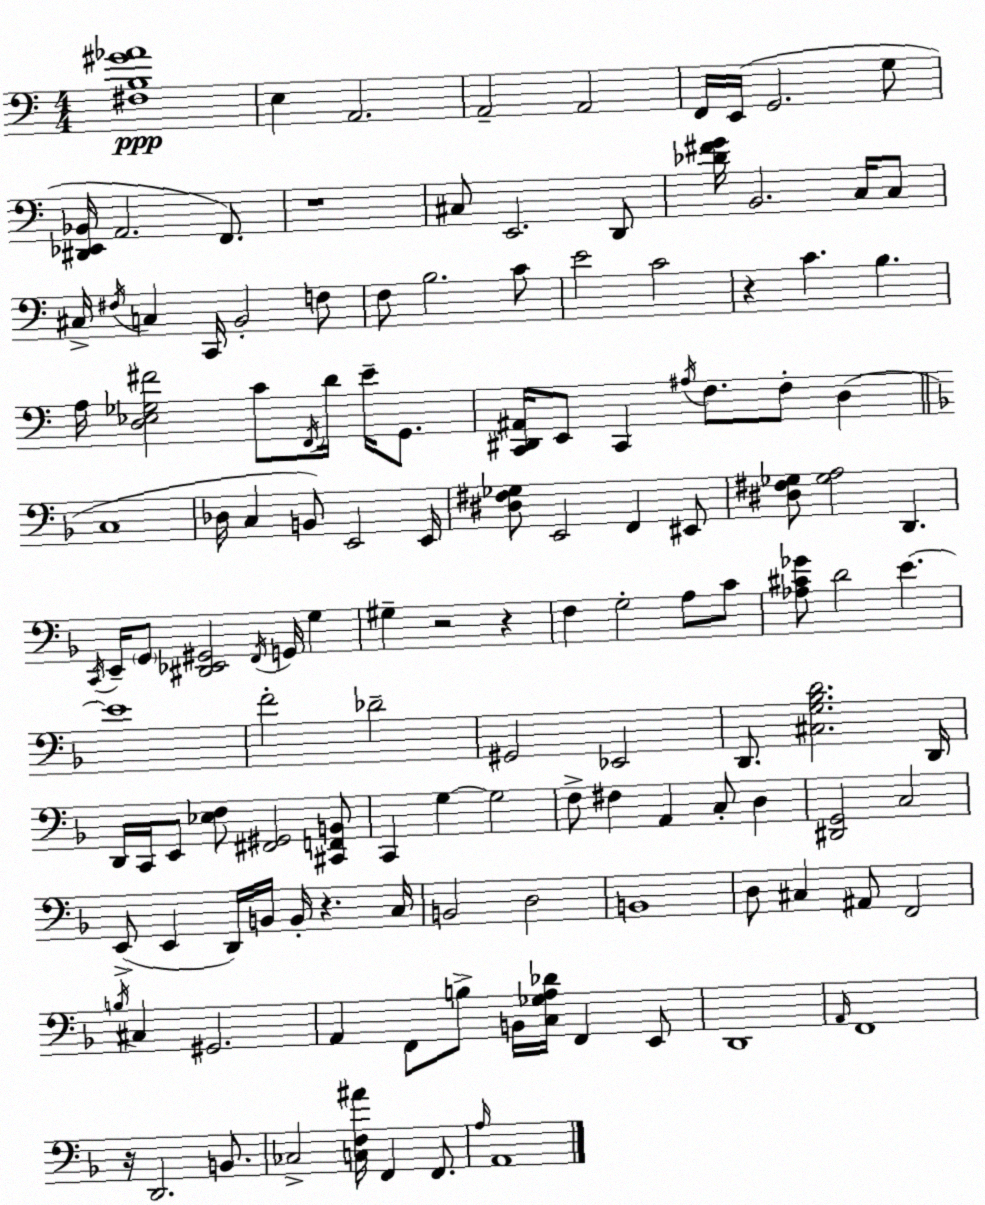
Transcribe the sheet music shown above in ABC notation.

X:1
T:
M:4/4
L:1/8
K:C clef=bass
!ppp![^F,B,^G_A]8 | E,2 A,,6 | !tenuto!A,,4 A,,4 | F,,/2 (E,,/2 G,,6 G, |
[^D,,_E,,_B,,]/2 A,,6 F,,3/2) | z8 | ^C, E,,6 D,, | [_D^FG]/2 B,,6 C,/2 C, |
!accent!^C,/2 {/^F,/2} =C,2 =C,,/2 .B,,4 =F, | F, B,6 C | E4 C4 | z2 C3 B,3 |
A,/2 [D,_E,_G,^F]4 C {/=F,,/2} D/2 !tenuto!=E/2 =G,,3/2 | [C,,^D,,^A,,]/2 E,, C,,2 {/^A,/2} F,3/2 .F, (=D,2 ||
K:Dm clef=bass
C,8 | _D,/2 C,2 =B,,) E,,4 E,,/2 | [^D,^F,_G,] E,,4 =F,,2 ^E,, | [^D,^F,_G,] [_G,A,]4 =D,,3 |
{/C,,/2} !tenuto!E,,/2 G,, [^D,,_E,,^G,,]4 {/F,,/2} =G,,/2 =G,2 | !tenuto!^G,2 z4 z2 | F,2 .G,4 A, C | [_A,^C_G] D4 E3- |
E8 | .F4 !tenuto!_D4 | ^G,,4 _E,,4 | D,,3/2 [^C,G,B,D]6 D,,/2 |
D,,/2 C,,/2 E,, [_E,F,] [^F,,^G,,]4 [^C,,=F,,=B,,] | C,,2 G,2- G,4 | !accent!F, ^F,2 A,,2 .C, D,2 | [^D,,G,,]4 C,4 |
(!accent!E,, E,,2 D,,/2) =B,,/2 .=B,,/2 z3 C,/2 | =B,,4 D,4 | =B,,8 | D, ^C,2 ^A,, F,,4 |
{/=B,/2} ^C,2 ^G,,6 | A,,2 F,, !accent!=B, =B,,/2 [C,_G,A,_D]/2 F,,2 E,, | D,,8 | {A,,/2} F,,8 |
z/2 D,,6 =B,,3/2 | !accent!_C,4 [=C,F,^A]/2 F,,2 F,,3/2 | {A,/2} A,,8 |]